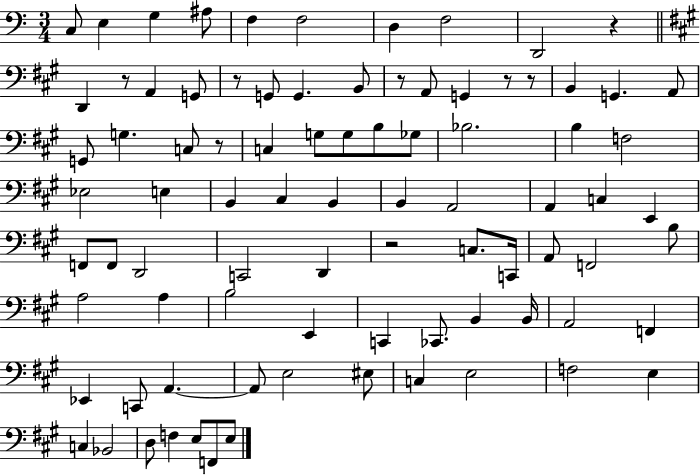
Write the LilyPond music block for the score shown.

{
  \clef bass
  \numericTimeSignature
  \time 3/4
  \key c \major
  c8 e4 g4 ais8 | f4 f2 | d4 f2 | d,2 r4 | \break \bar "||" \break \key a \major d,4 r8 a,4 g,8 | r8 g,8 g,4. b,8 | r8 a,8 g,4 r8 r8 | b,4 g,4. a,8 | \break g,8 g4. c8 r8 | c4 g8 g8 b8 ges8 | bes2. | b4 f2 | \break ees2 e4 | b,4 cis4 b,4 | b,4 a,2 | a,4 c4 e,4 | \break f,8 f,8 d,2 | c,2 d,4 | r2 c8. c,16 | a,8 f,2 b8 | \break a2 a4 | b2 e,4 | c,4 ces,8. b,4 b,16 | a,2 f,4 | \break ees,4 c,8 a,4.~ | a,8 e2 eis8 | c4 e2 | f2 e4 | \break c4 bes,2 | d8 f4 e8 f,8 e8 | \bar "|."
}